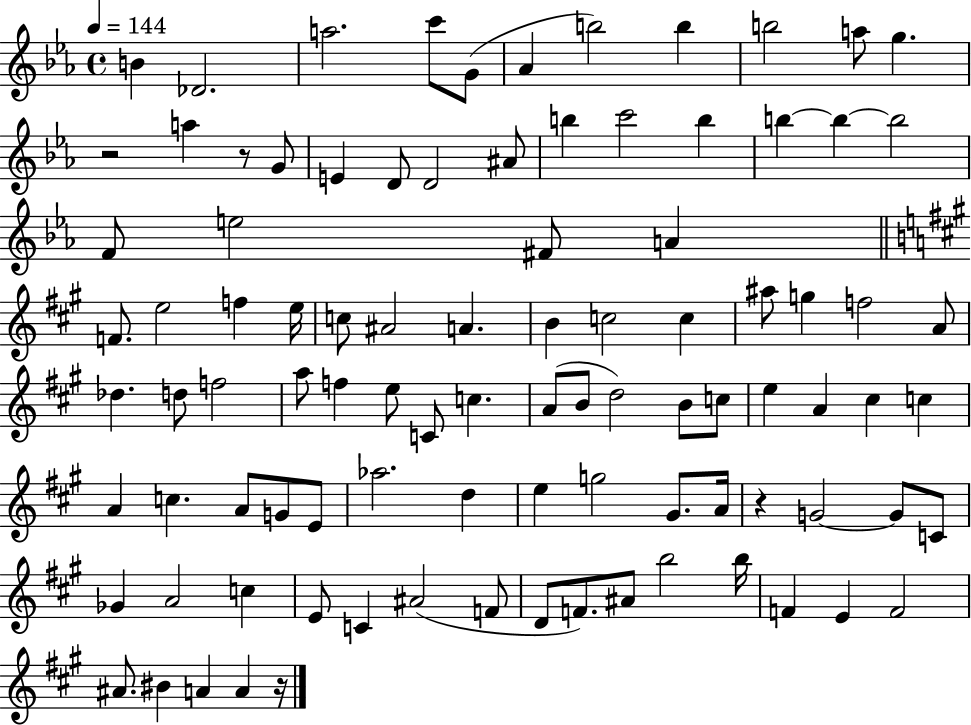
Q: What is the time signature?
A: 4/4